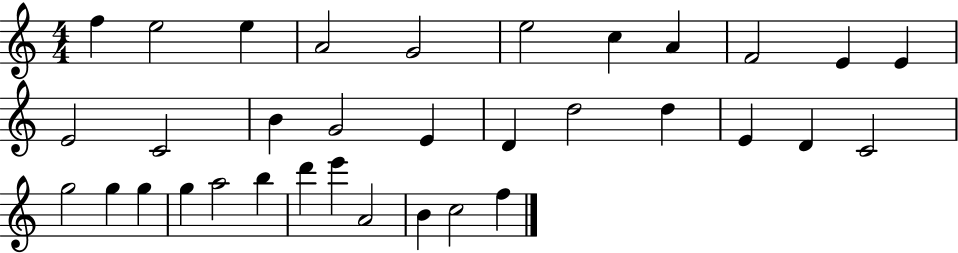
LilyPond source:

{
  \clef treble
  \numericTimeSignature
  \time 4/4
  \key c \major
  f''4 e''2 e''4 | a'2 g'2 | e''2 c''4 a'4 | f'2 e'4 e'4 | \break e'2 c'2 | b'4 g'2 e'4 | d'4 d''2 d''4 | e'4 d'4 c'2 | \break g''2 g''4 g''4 | g''4 a''2 b''4 | d'''4 e'''4 a'2 | b'4 c''2 f''4 | \break \bar "|."
}